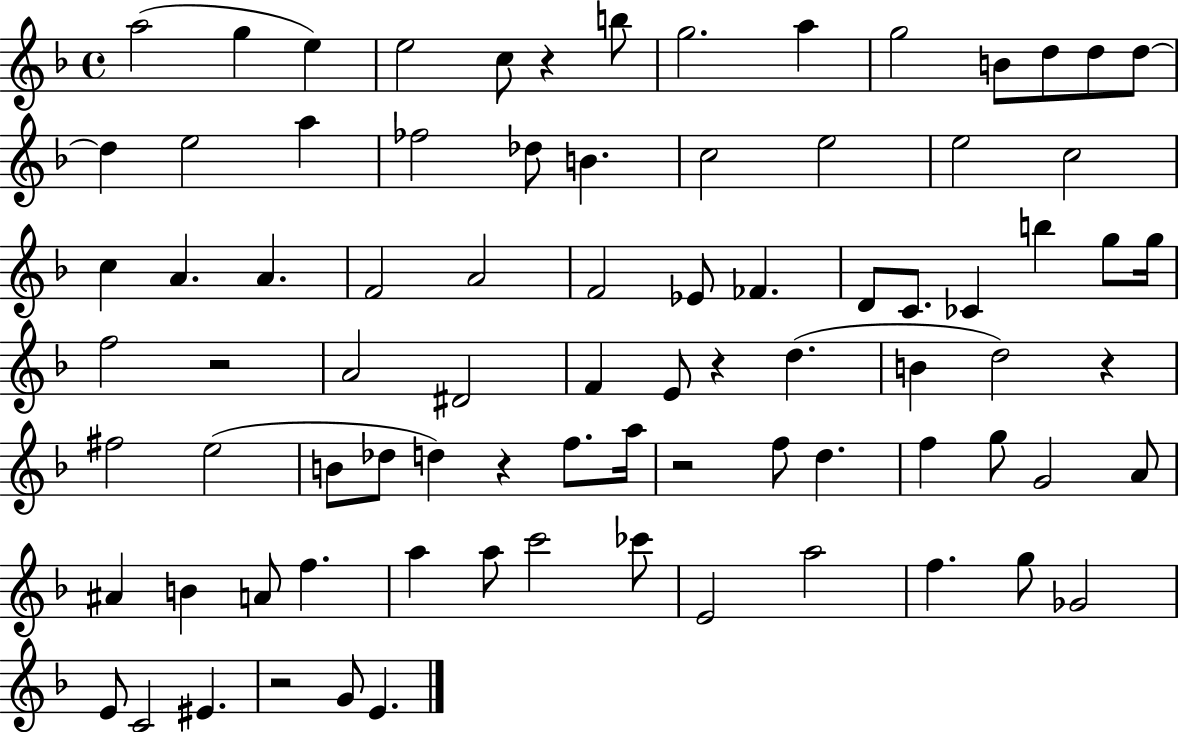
X:1
T:
M:C
L:1/8
K:F
(a4 g2 e2) | e4 c z2 =b | g6 a2 | g4 =B d d d- |
d2 e4 a2 | _f4 _d =B3 | c4 e4 | e4 c4 |
c2 A3 A3 | F4 A4 | F4 _E _F3 | D C3/2 _C2 =b2 g g/2 |
f4 z4 | A4 ^D4 | F2 E z2 (d3 | =B2 d4) z2 |
^f4 (e4 | =B _d =d2) z2 f3/2 a/2 | z4 f d3 | f2 g G4 A |
^A2 =B2 =A f3 | a2 a c'4 _c' | E4 a4 | f3 g _G4 |
E C4 ^E3 | z4 G E3 |]